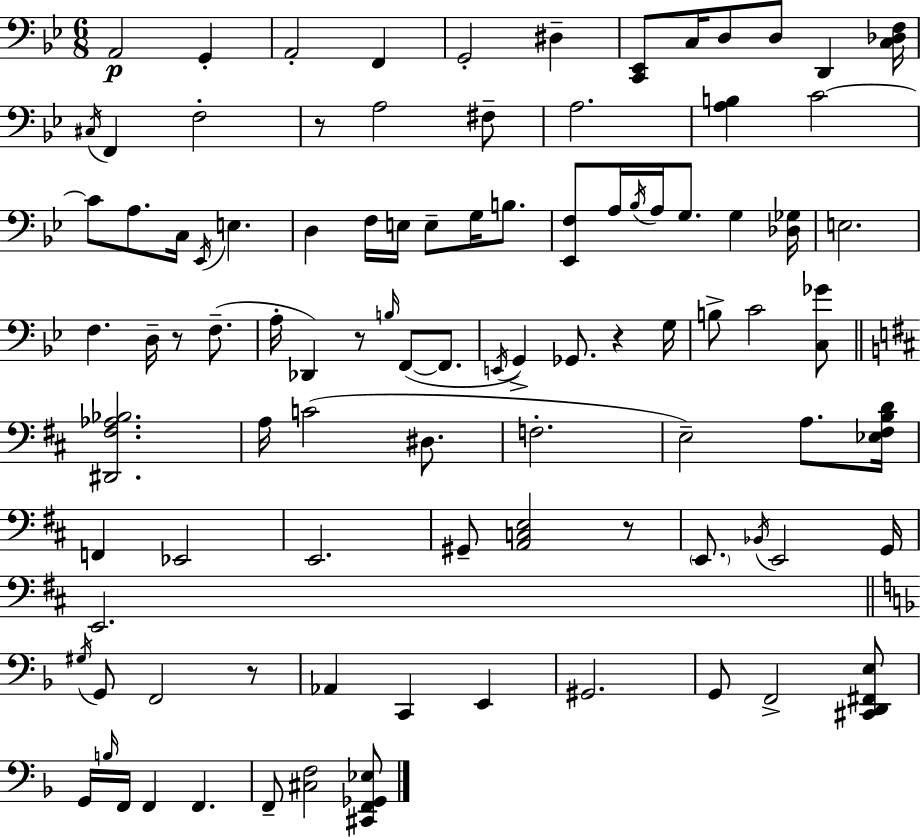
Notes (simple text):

A2/h G2/q A2/h F2/q G2/h D#3/q [C2,Eb2]/e C3/s D3/e D3/e D2/q [C3,Db3,F3]/s {C#3/s} F2/q F3/h R/e A3/h F#3/e A3/h. [A3,B3]/q C4/h C4/e A3/e. C3/s {Eb2/s} E3/q. D3/q F3/s E3/s E3/e G3/s B3/e. [Eb2,F3]/e A3/s {Bb3/s} A3/s G3/e. G3/q [Db3,Gb3]/s E3/h. F3/q. D3/s R/e F3/e. A3/s Db2/q R/e {B3/s} F2/e F2/e. {E2/s} G2/q Gb2/e. R/q G3/s B3/e C4/h [C3,Gb4]/e [D#2,F#3,Ab3,Bb3]/h. A3/s C4/h D#3/e. F3/h. E3/h A3/e. [Eb3,F#3,B3,D4]/s F2/q Eb2/h E2/h. G#2/e [A2,C3,E3]/h R/e E2/e. {Bb2/s} E2/h G2/s E2/h. {G#3/s} G2/e F2/h R/e Ab2/q C2/q E2/q G#2/h. G2/e F2/h [C#2,D2,F#2,E3]/e G2/s {B3/s} F2/s F2/q F2/q. F2/e [C#3,F3]/h [C#2,F2,Gb2,Eb3]/e